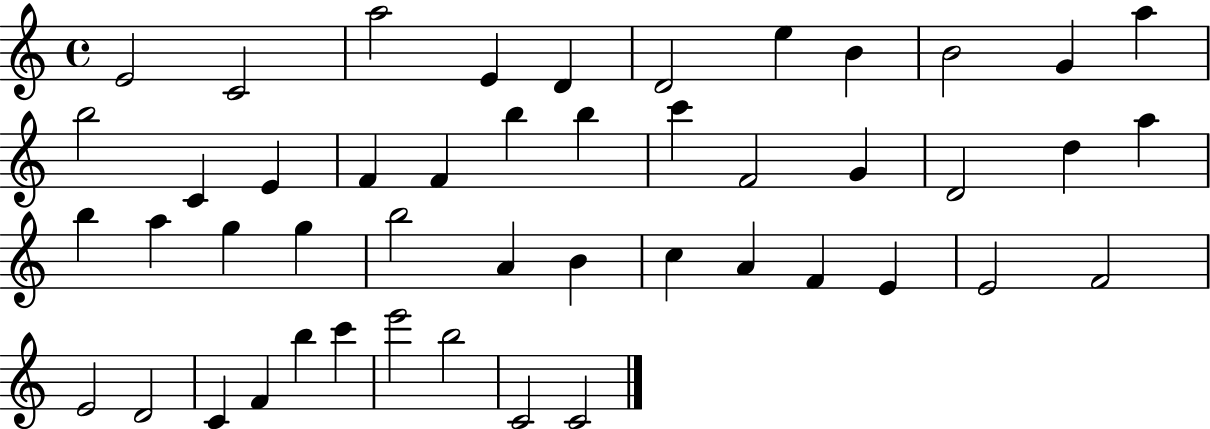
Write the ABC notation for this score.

X:1
T:
M:C
L:1/8
K:C
E4 C4 | a4 E2 D2 | D4 e2 B2 | B4 G2 a2 |
b4 C2 E2 | F2 F2 b2 b2 | c'2 F4 G2 | D4 d2 a2 |
b2 a2 g2 g2 | b4 A2 B2 | c2 A2 F2 E2 | E4 F4 |
E4 D4 | C2 F2 b2 c'2 | e'4 b4 | C4 C4 |]